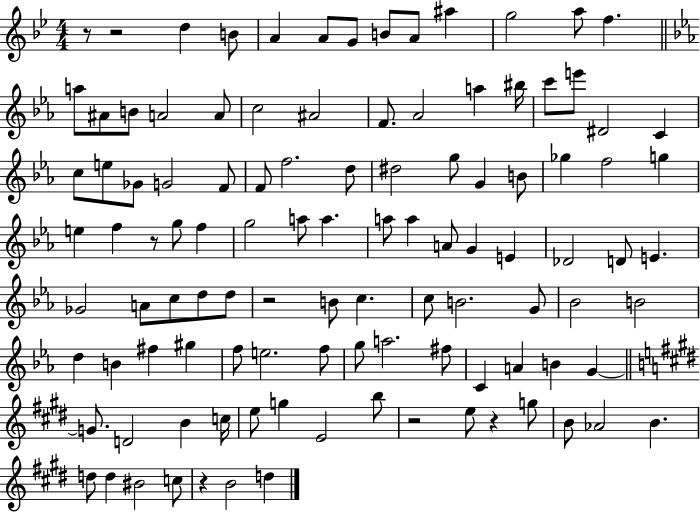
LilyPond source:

{
  \clef treble
  \numericTimeSignature
  \time 4/4
  \key bes \major
  r8 r2 d''4 b'8 | a'4 a'8 g'8 b'8 a'8 ais''4 | g''2 a''8 f''4. | \bar "||" \break \key c \minor a''8 ais'8 b'8 a'2 a'8 | c''2 ais'2 | f'8. aes'2 a''4 bis''16 | c'''8 e'''8 dis'2 c'4 | \break c''8 e''8 ges'8 g'2 f'8 | f'8 f''2. d''8 | dis''2 g''8 g'4 b'8 | ges''4 f''2 g''4 | \break e''4 f''4 r8 g''8 f''4 | g''2 a''8 a''4. | a''8 a''4 a'8 g'4 e'4 | des'2 d'8 e'4. | \break ges'2 a'8 c''8 d''8 d''8 | r2 b'8 c''4. | c''8 b'2. g'8 | bes'2 b'2 | \break d''4 b'4 fis''4 gis''4 | f''8 e''2. f''8 | g''8 a''2. fis''8 | c'4 a'4 b'4 g'4~ | \break \bar "||" \break \key e \major g'8. d'2 b'4 c''16 | e''8 g''4 e'2 b''8 | r2 e''8 r4 g''8 | b'8 aes'2 b'4. | \break d''8 d''4 bis'2 c''8 | r4 b'2 d''4 | \bar "|."
}